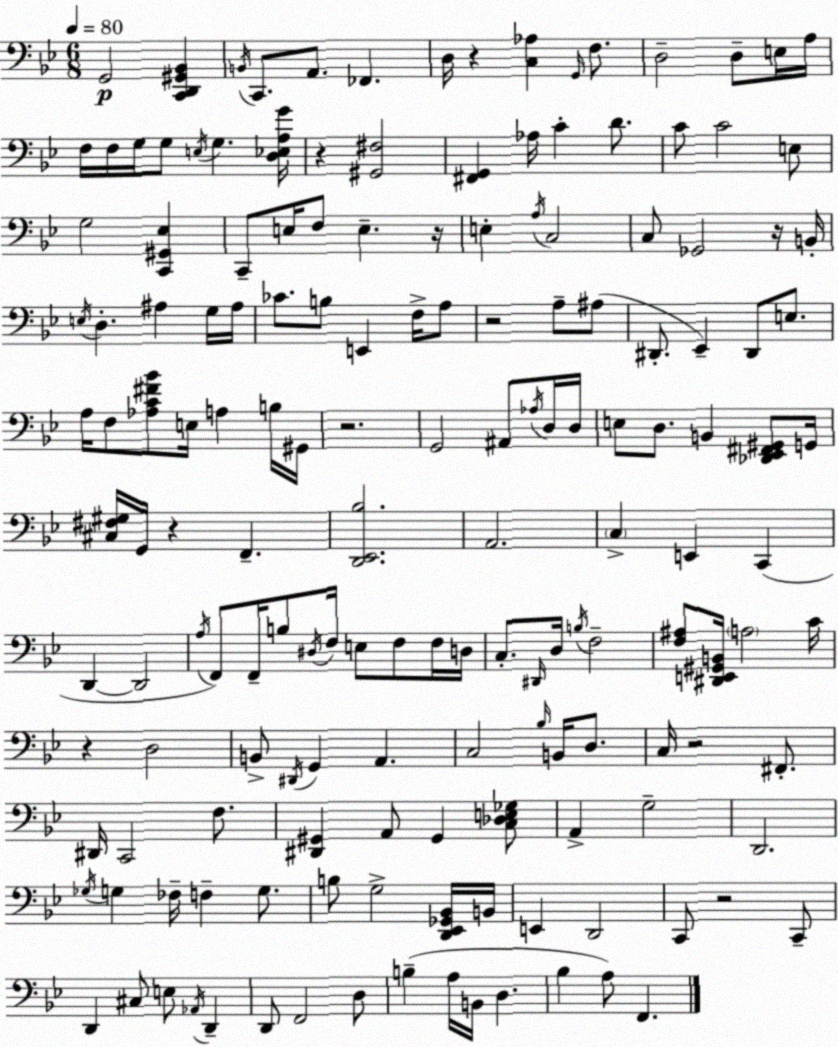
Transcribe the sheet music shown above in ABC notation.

X:1
T:
M:6/8
L:1/8
Q:1/4=80
K:Bb clef=bass
!p!G,,4 [C,,D,,^G,,B,,]2 | {/=B,,/2} C,,3/2 A,,3/2 _F,,3 | D,/2 z2 [C,_A,]2 {G,,/2} F,3/2 | !tenuto!D,4 !tenuto!D, =E,/2 A,/2 |
F,/2 F,/2 G,/2 G, {/=E,/2} G,3 [D,_E,A,G]/2 | z2 [^G,,^F,]4 | [^F,,G,,]2 _A,/2 .C2 D3/2 | C C4 =E, |
G,4 [C,,^G,,E,]2 | !tenuto!C,, =E,/2 F, !tenuto!=E,3 z/2 | .=E,2 {/A,/2} C,4 | C, _G,,4 z/2 .=B,,/2 |
{/=E,/2} .D,3 ^A,2 G,/2 ^A,/2 | _C3/2 =B, =E,,2 !accent!F,/2 A, | z4 !tenuto!A, (^A, | .^D,,3/2 !tenuto!E,,2) ^D,, =E,3/2 |
A,/2 F, [_A,C^FB] =E,/2 =A,2 =B,/2 ^G,,/2 | z6 | G,,4 ^A,, {/_A,/2} D,/2 D,/2 | =E, D,3/2 =B,,2 [_D,,_E,,^F,,^G,,] =G,,/2 |
[^C,^F,^G,]/2 =G,,/2 z2 !tenuto!=F,,3 | [D,,E,,B,]6 | A,,6 | !accent!C,2 =E,,2 (C,,2 |
D,,2- D,,4 | {/A,/2} F,,) !tenuto!F,,/2 =B, {/^D,/2} F,/2 =E, F, F,/2 =D,/2 | .C,3/2 {^D,,/2} =D,/2 {/=B,/2} !tenuto!F,4 | [F,^A,] [^D,,=E,,^G,,=B,,]/2 =A,4 C/2 |
z2 D,4 | !accent!=B,, {/^D,,/2} G,,2 A,,3 | C,4 {B,/2} =B,,/2 D,3/2 | C,/2 z4 .^F,,3/2 |
^D,,/2 C,,4 F,3/2 | [^D,,^G,,]2 A,, ^G,,2 [C,_D,=E,_G,] | !accent!A,,2 !tenuto!G,4 | D,,6 |
{/_G,/2} =G,2 !tenuto!_F,/2 !tenuto!=F,2 =G,3/2 | =B, !accent!G,4 [D,,E,,_G,,_B,,]/2 =B,,/2 | =E,,2 D,,4 | C,, z4 !tenuto!C,, |
D,,2 ^C, =E, {/_A,,/2} !tenuto!D,,2 | D,, F,,4 D, | (!tenuto!=B,2 A,/2 =B,,/2 D,3 | B,2 A,) F,,3 |]